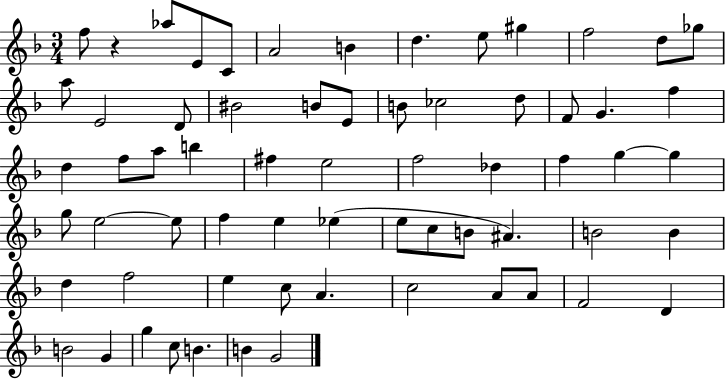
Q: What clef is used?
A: treble